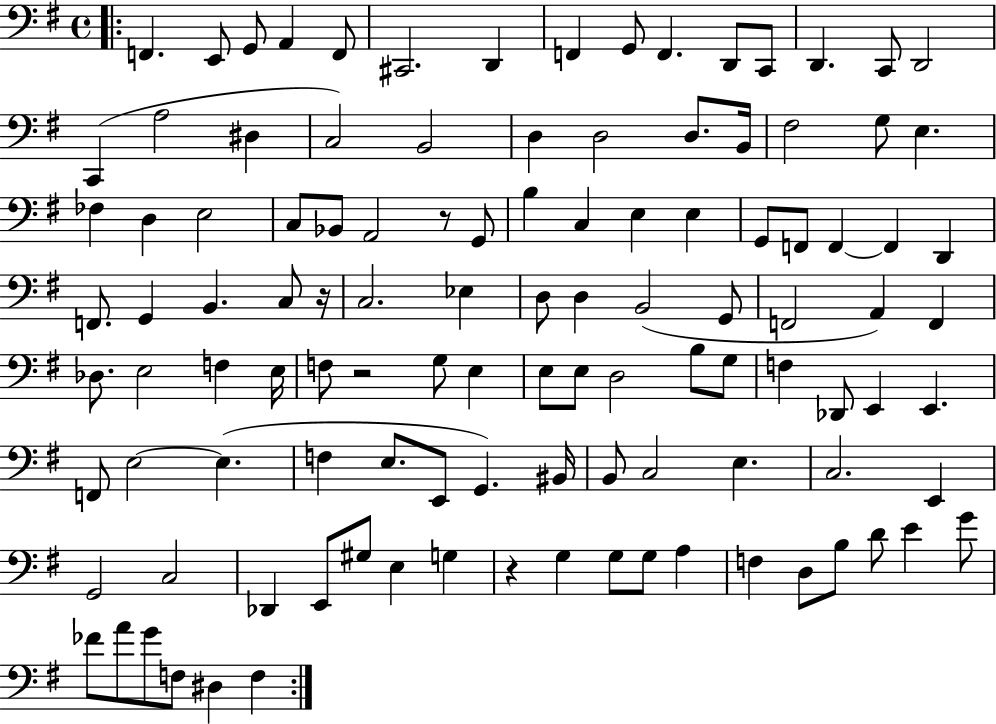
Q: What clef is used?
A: bass